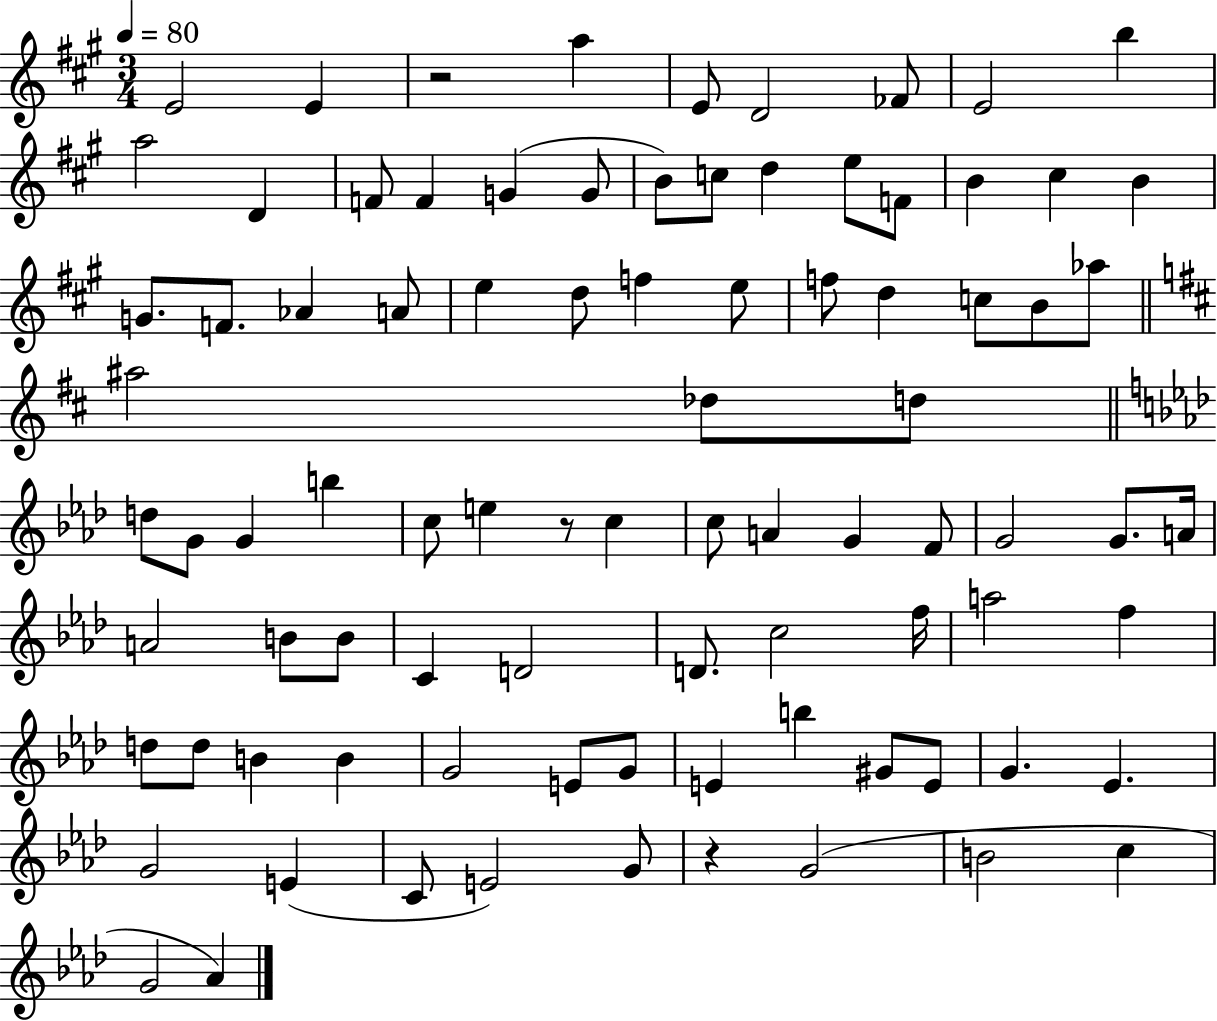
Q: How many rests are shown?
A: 3